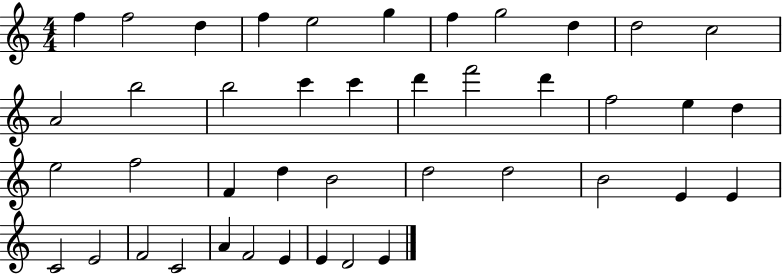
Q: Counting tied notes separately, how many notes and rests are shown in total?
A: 42